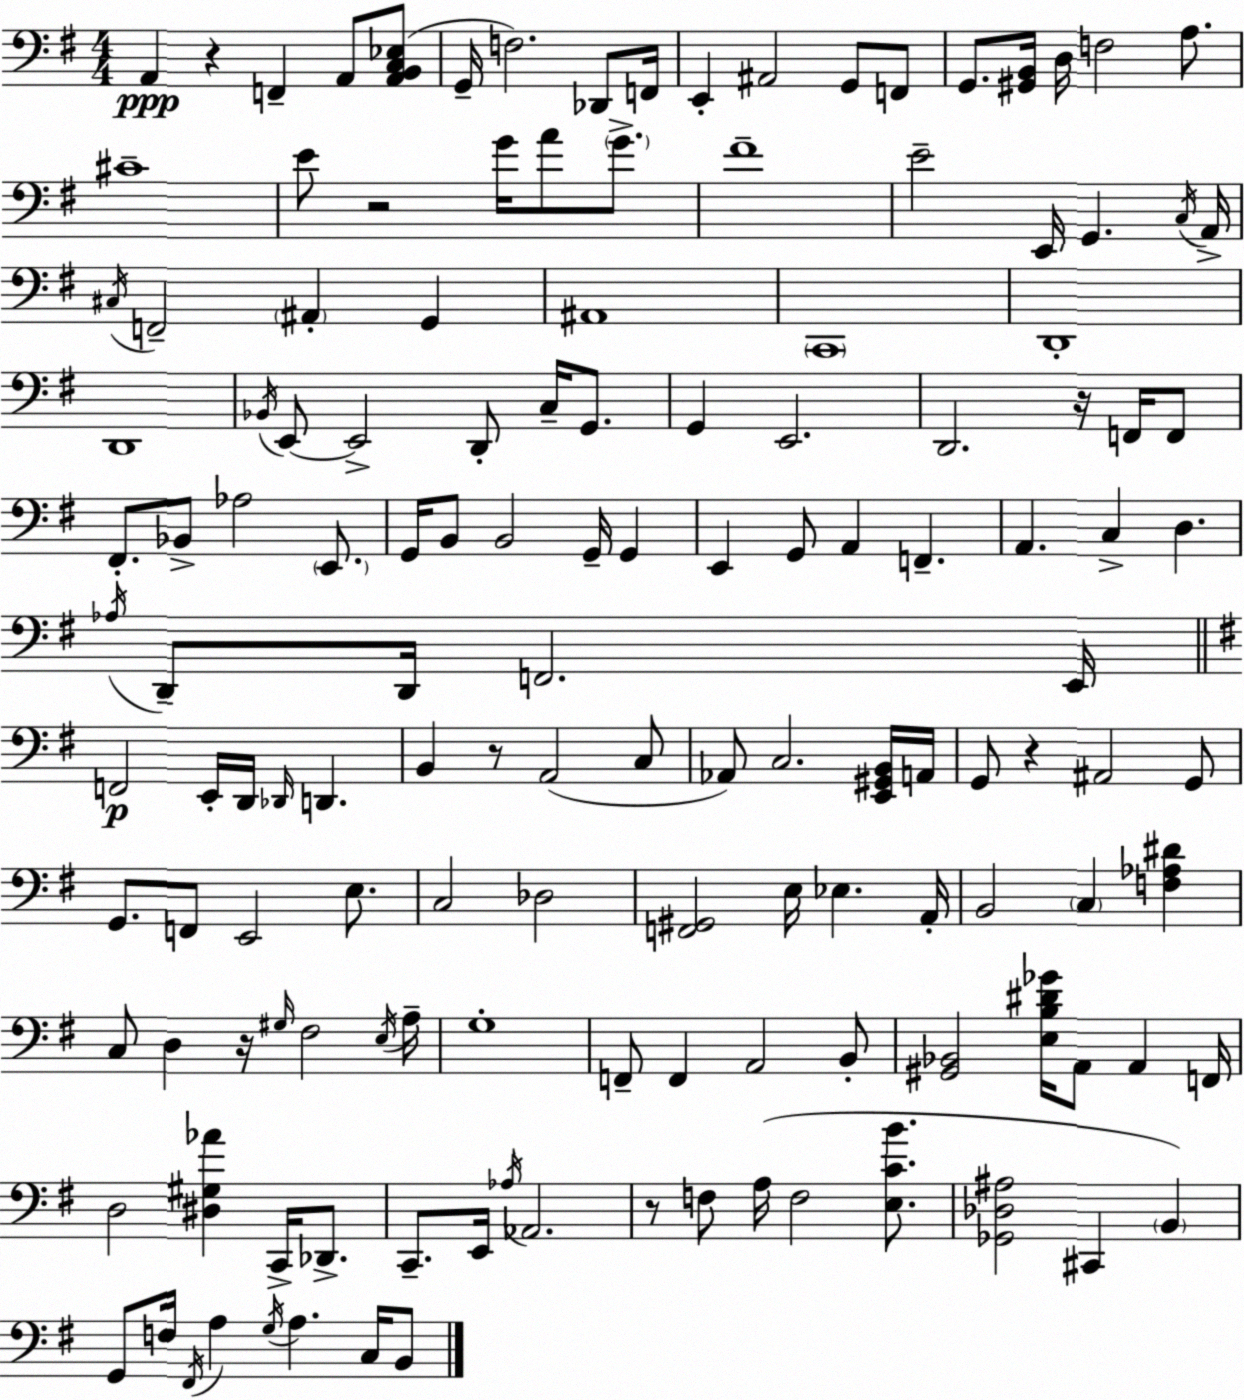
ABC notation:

X:1
T:
M:4/4
L:1/8
K:Em clef=bass
!ppp!A,,2 z2 !tenuto!=F,,2 A,, ([A,,B,,C,_E,] | !tenuto!G,,/2 =F,6) _D,, =F,,/2 | .E,,2 ^A,,4 G,, =F,, | G,,3/2 [^G,,B,,]/2 D,/2 =F,4 A,3/2 |
!tenuto!^C8 | E z4 G/2 A !accent!G3/2 | !tenuto!F8 | !tenuto!E4 E,,/2 G,,3 {/C,/2} !accent!A,,/2 |
{/^C,/2} !tenuto!=F,,4 .^A,,2 G,,2 | ^A,,8 | C,,8 | .D,,8 |
D,,8 | {/_B,,/2} E,,- !accent!E,,4 .D,, !tenuto!C,/2 G,,3/2 | G,,2 E,,6 | D,,6 z/2 =F,,/2 =F,, |
.F,,3/2 !accent!_B,, _A,4 E,,3/2 | G,,/2 B,, B,,4 !tenuto!G,,/2 G,,2 | E,,2 G,, A,,2 !tenuto!=F,,3 | A,,3 !accent!C,2 D,3 |
{/_A,/2} !tenuto!D,, D,,/2 =F,,6 E,,/2 ||
K:G clef=bass
!p!=F,,4 .E,,/2 D,,/2 {_D,,/2} =D,,3 | B,,2 z (A,,4 C, | _A,,) C,6 [E,,^G,,B,,]/2 =A,,/2 | G,, z2 ^A,,4 G,, |
G,,3/2 =F,, E,,4 E,3/2 | C,4 _D,4 | [=F,,^G,,]4 E,/2 _E,3 .A,,/2 | B,,4 C,2 [=F,_A,^D]2 |
C, D,2 z/2 {^G,/2} F,4 {/E,/2} !tenuto!A,/2 | .G,8 | !tenuto!=F,, =F,,2 A,,4 .B,, | [^G,,_B,,]4 [E,=B,^D_G]/2 A,, A,,2 =F,,/2 |
D,4 [^D,^G,_A]2 !accent!C,,/2 !accent!_D,,3/2 | !tenuto!C,,3/2 E,,/2 {/_A,/2} _A,,6 | z =F, (A,/2 =F,4 [E,CB]3/2 | [_G,,_D,^A,]4 ^C,,2 B,,2) |
G,, =F,/2 {/^F,,/2} A,2 {/G,/2} A,3 C,/2 B,, |]